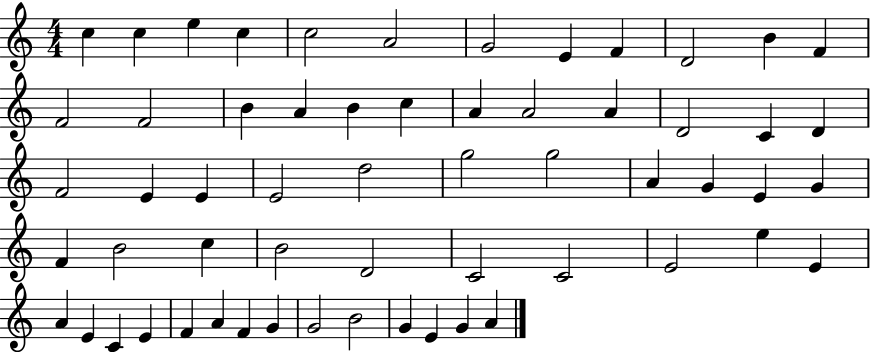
{
  \clef treble
  \numericTimeSignature
  \time 4/4
  \key c \major
  c''4 c''4 e''4 c''4 | c''2 a'2 | g'2 e'4 f'4 | d'2 b'4 f'4 | \break f'2 f'2 | b'4 a'4 b'4 c''4 | a'4 a'2 a'4 | d'2 c'4 d'4 | \break f'2 e'4 e'4 | e'2 d''2 | g''2 g''2 | a'4 g'4 e'4 g'4 | \break f'4 b'2 c''4 | b'2 d'2 | c'2 c'2 | e'2 e''4 e'4 | \break a'4 e'4 c'4 e'4 | f'4 a'4 f'4 g'4 | g'2 b'2 | g'4 e'4 g'4 a'4 | \break \bar "|."
}